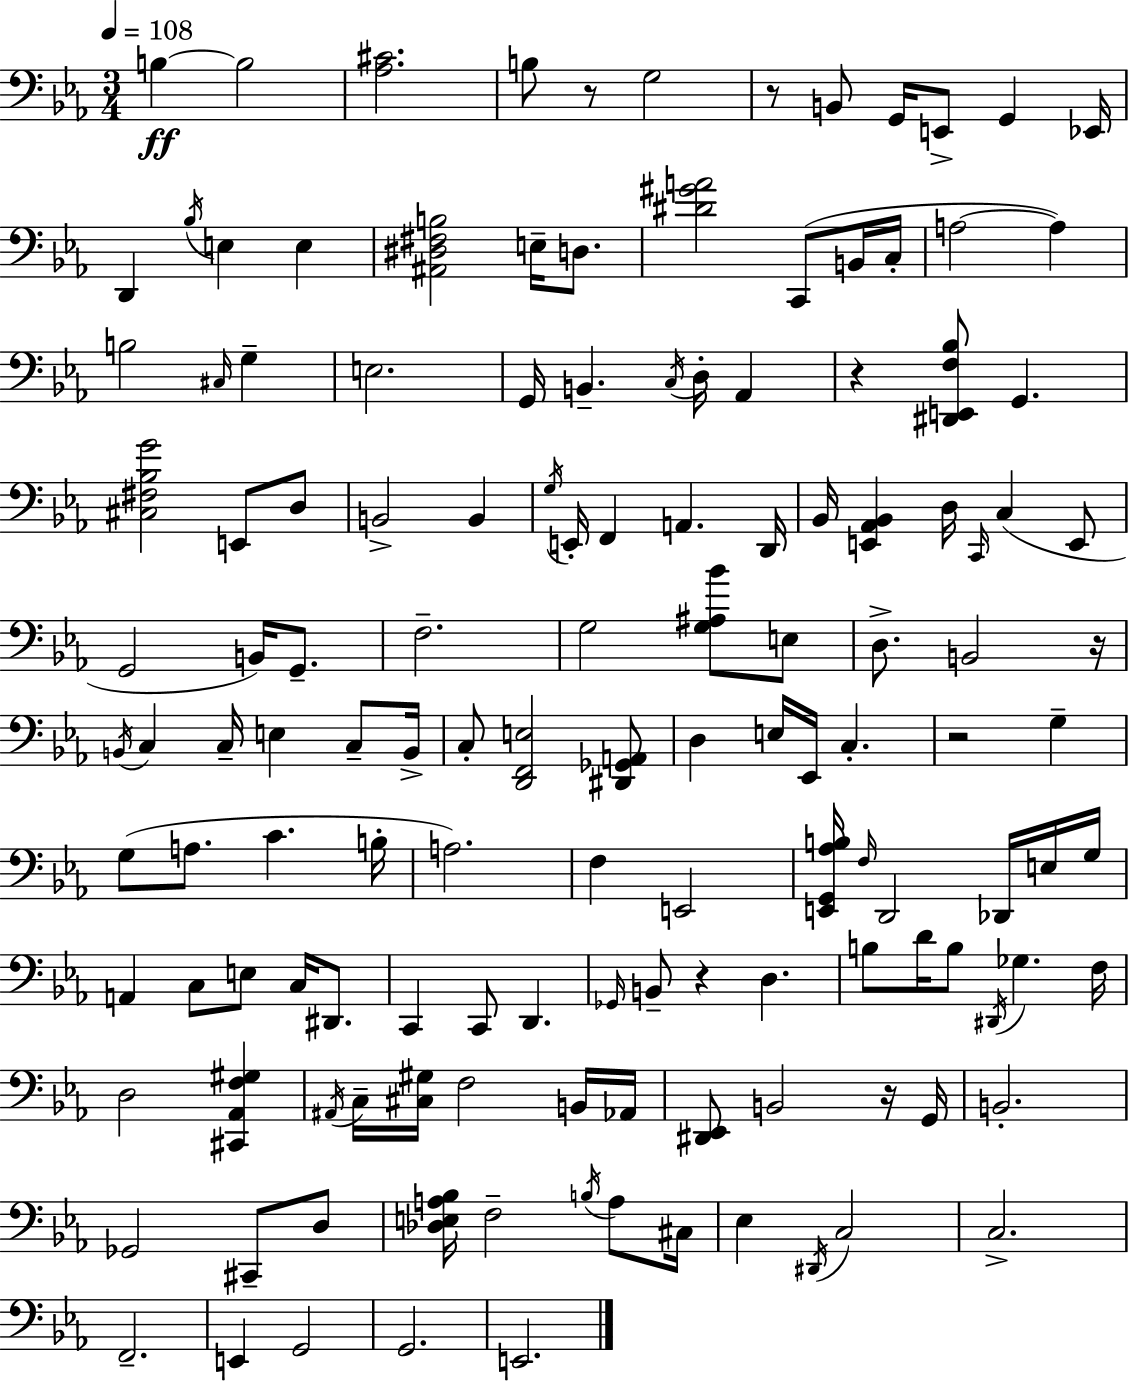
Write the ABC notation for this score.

X:1
T:
M:3/4
L:1/8
Q:1/4=108
K:Eb clef=bass
!ff!=B,2- =B,4 | [A,^C]6 | =B, z G,4 | z =B,, G,,/2 !accent!=E,, G,,2 _E,,/2 |
D,,2 {/B,/2} =E,2 =E,2 | [^A,,^D,^F,=B,]4 !tenuto!=E,/2 =D,3/2 | [^D^G=A]4 (C,, =B,,/2 .C,/2 | =A,4- =A,2) |
=B,4 {^C,/2} !tenuto!G,2 | =E,6 | G,,/2 !tenuto!=B,,3 {/C,/2} .D,/2 A,,2 | z2 [^D,,=E,,F,B,] G,,3 |
[^C,^F,B,G]4 =E,, D, | !accent!=B,,4 =B,,2 | {/G,/2} .=E,,/2 F,,2 =A,,3 D,,/2 | B,,/2 [=E,,A,,B,,]2 D,/2 {C,,/2} (C,2 =E,, |
G,,4 =B,,/2) !tenuto!G,,3/2 | !tenuto!F,6 | G,4 [G,^A,B] =E, | !accent!D,3/2 =B,,4 z/2 |
{/=B,,/2} C,2 !tenuto!C,/2 =E,2 !tenuto!C, !accent!=B,,/2 | .C, [D,,F,,=E,]4 [^D,,_G,,=A,,] | D,2 =E,/2 _E,,/2 .C,3 | z4 !tenuto!G,2 |
(G, =A,3/2 C3 .=B,/2 | =A,6) | F,2 =E,,4 | [=E,,G,,A,=B,]/2 {F,/2} D,,4 _D,,/2 =E,/2 G,/2 |
=A,,2 C, =E, C,/2 ^D,,3/2 | C,,2 C,, D,,3 | {_G,,/2} !tenuto!=B,, z2 D,3 | =B, D/2 =B, {/^D,,/2} _G,3 F,/2 |
D,4 [^C,,A,,F,^G,]2 | {/^A,,/2} !tenuto!C,/2 [^C,^G,]/2 F,4 =B,,/2 _A,,/2 | [^D,,E,,] =B,,4 z/2 G,,/2 | .=B,,6 |
_G,,4 !tenuto!^C,, D, | [_D,=E,=A,B,]/2 !tenuto!F,4 {/=B,/2} =A, ^C,/2 | E,2 {/^D,,/2} C,4 | !accent!C,6 |
!tenuto!F,,6 | =E,,2 G,,4 | G,,6 | =E,,6 |]